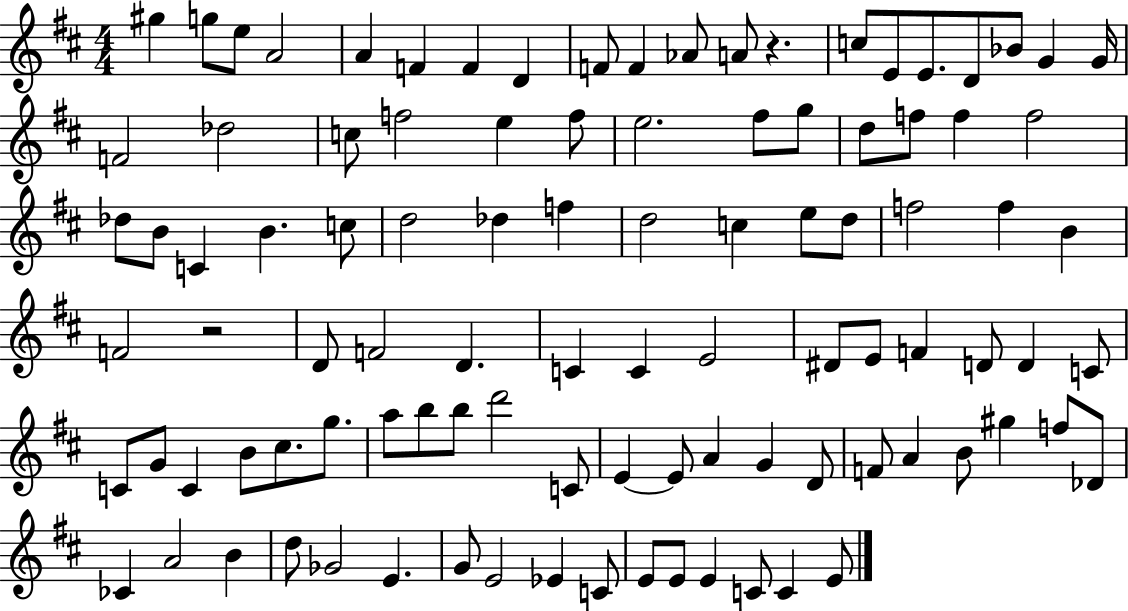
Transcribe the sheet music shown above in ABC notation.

X:1
T:
M:4/4
L:1/8
K:D
^g2 =g e A4 | A2 =F2 =F2 D2 | =F =F2 _A =A z3 | =c E E3/2 D _B G2 G/2 |
=F4 _d4 | =c =f4 e2 =f | e6 f g | d =f =f2 =f4 |
_d B =C2 B3 =c | d4 _d2 =f2 | d4 =c2 e d | =f4 =f2 B2 |
=F4 z4 | D =F4 D3 | =C2 =C2 E4 | ^D E =F2 =D =D2 =C |
=C G =C2 B ^c3/2 g3/2 | a b b d'4 =C | E2- E A2 G2 D | =F A2 B ^g2 =f _D |
_C2 A4 B2 | d _G4 E3 | G E4 _E2 =C | E E E2 =C =C2 E |]